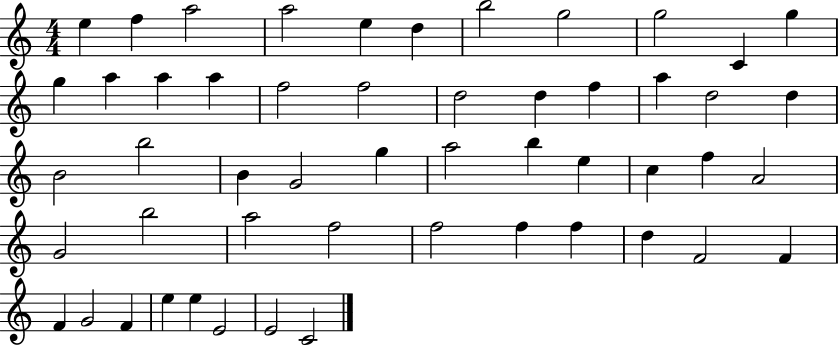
X:1
T:
M:4/4
L:1/8
K:C
e2 f2 a4 | a4 e2 d2 | b4 g4 | g4 C2 g2 |
g2 a2 a2 a2 | f4 f4 | d4 d2 f2 | a2 d4 d2 |
B4 b4 | B2 G4 g2 | a4 b2 e2 | c2 f2 A4 |
G4 b4 | a4 f4 | f4 f2 f2 | d2 F4 F2 |
F2 G4 F2 | e2 e2 E4 | E4 C4 |]